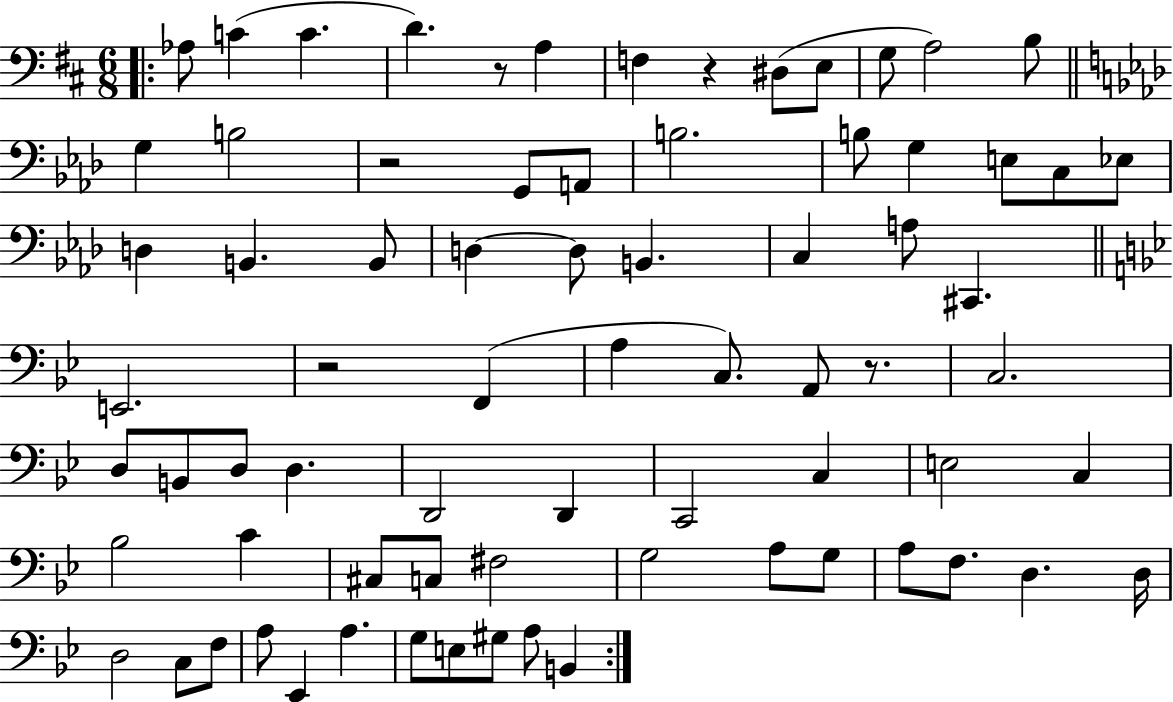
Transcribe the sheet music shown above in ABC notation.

X:1
T:
M:6/8
L:1/8
K:D clef=bass
|: _A, (=C2 =C3 | D3) z A,2 | =F,2 z2 (^D, E, | G, A,4) B, ||
K:Ab clef=bass
G,2 =B,4 | z4 G,, =A,, | =B,6 | =B, G,2 =E, C, _E, |
=D,2 =B,,3 =B,, | =D,2- =D, =B,,3 | C,2 =A, ^C,,3 ||
K:Bb clef=bass
=E,,6 | z4 (F,,2 | A,2 C,3/2) A,, z3/2 | C,6 |
D, =B,, D, D,3 | D,,4 D,,2 | C,,4 C,2 | =E,4 C,2 |
B,4 C2 | ^C, =C, ^F,4 | G,4 A, G, | A, F,3/2 D,3 D,/2 |
D,4 C, F, | A, E,,2 A,3 | G, =E, ^G, A, =B,,2 :|